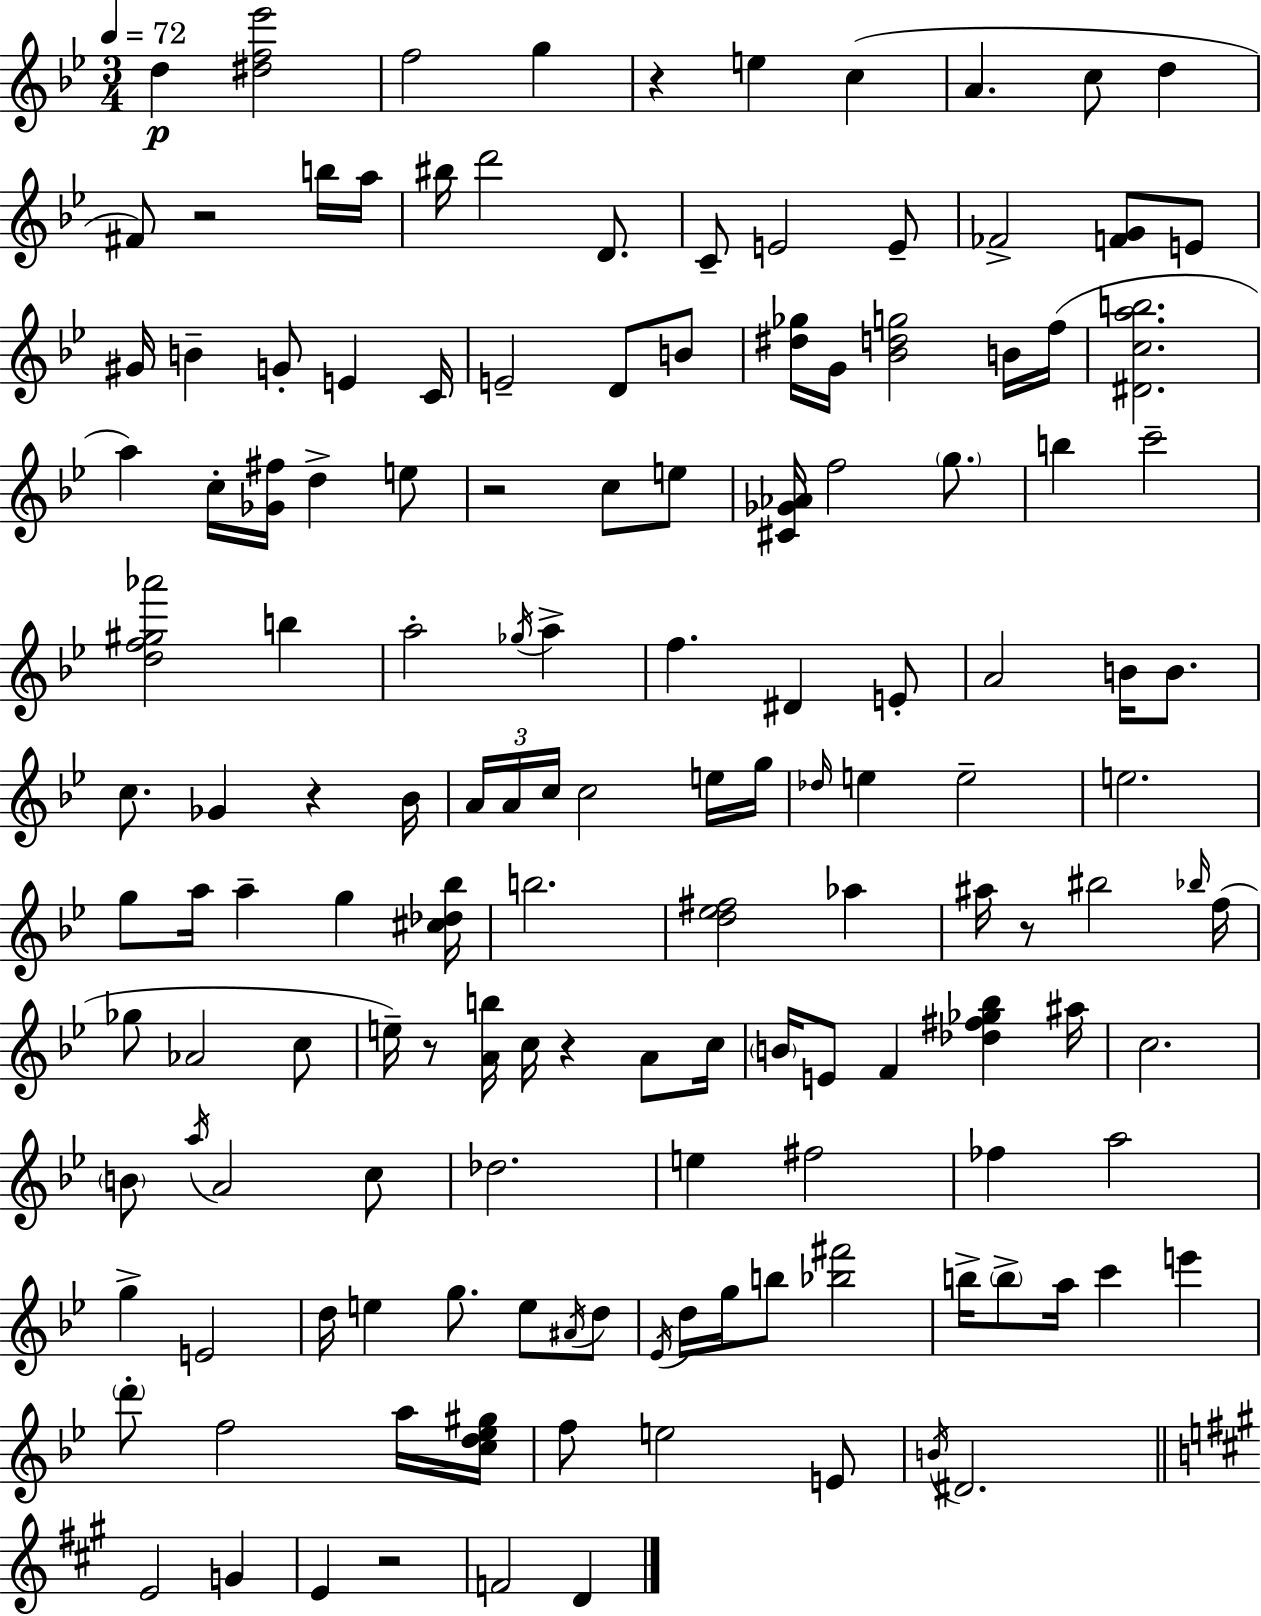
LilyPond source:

{
  \clef treble
  \numericTimeSignature
  \time 3/4
  \key bes \major
  \tempo 4 = 72
  d''4\p <dis'' f'' ees'''>2 | f''2 g''4 | r4 e''4 c''4( | a'4. c''8 d''4 | \break fis'8) r2 b''16 a''16 | bis''16 d'''2 d'8. | c'8-- e'2 e'8-- | fes'2-> <f' g'>8 e'8 | \break gis'16 b'4-- g'8-. e'4 c'16 | e'2-- d'8 b'8 | <dis'' ges''>16 g'16 <bes' d'' g''>2 b'16 f''16( | <dis' c'' a'' b''>2. | \break a''4) c''16-. <ges' fis''>16 d''4-> e''8 | r2 c''8 e''8 | <cis' ges' aes'>16 f''2 \parenthesize g''8. | b''4 c'''2-- | \break <d'' f'' gis'' aes'''>2 b''4 | a''2-. \acciaccatura { ges''16 } a''4-> | f''4. dis'4 e'8-. | a'2 b'16 b'8. | \break c''8. ges'4 r4 bes'16 | \tuplet 3/2 { a'16 a'16 c''16 } c''2 e''16 g''16 | \grace { des''16 } e''4 e''2-- | e''2. | \break g''8 a''16 a''4-- g''4 <cis'' des'' bes''>16 | b''2. | <d'' ees'' fis''>2 aes''4 | ais''16 r8 bis''2 \grace { bes''16 }( f''16 | \break ges''8 aes'2 c''8 | e''16--) r8 <a' b''>16 c''16 r4 a'8 c''16 | \parenthesize b'16 e'8 f'4 <des'' fis'' ges'' bes''>4 ais''16 | c''2. | \break \parenthesize b'8 \acciaccatura { a''16 } a'2 c''8 | des''2. | e''4 fis''2 | fes''4 a''2 | \break g''4-> e'2 | d''16 e''4 g''8. e''8 \acciaccatura { ais'16 } d''8 | \acciaccatura { ees'16 } d''16 g''16 b''8 <bes'' fis'''>2 | b''16-> \parenthesize b''8-> a''16 c'''4 e'''4 | \break \parenthesize d'''8-. f''2 a''16 <c'' d'' ees'' gis''>16 | f''8 e''2 e'8 | \acciaccatura { b'16 } dis'2. | \bar "||" \break \key a \major e'2 g'4 | e'4 r2 | f'2 d'4 | \bar "|."
}